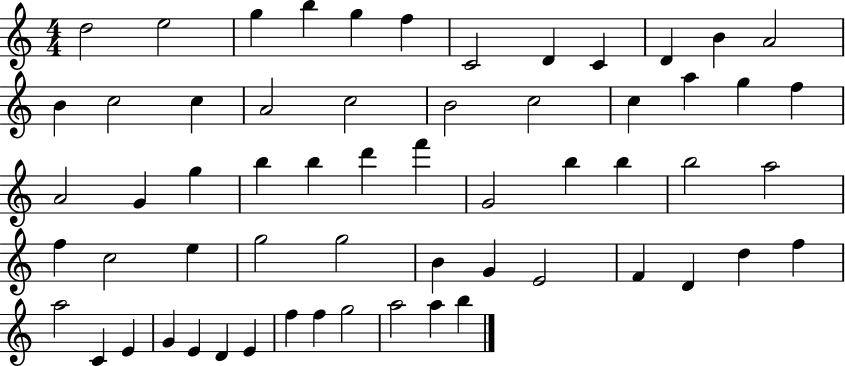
D5/h E5/h G5/q B5/q G5/q F5/q C4/h D4/q C4/q D4/q B4/q A4/h B4/q C5/h C5/q A4/h C5/h B4/h C5/h C5/q A5/q G5/q F5/q A4/h G4/q G5/q B5/q B5/q D6/q F6/q G4/h B5/q B5/q B5/h A5/h F5/q C5/h E5/q G5/h G5/h B4/q G4/q E4/h F4/q D4/q D5/q F5/q A5/h C4/q E4/q G4/q E4/q D4/q E4/q F5/q F5/q G5/h A5/h A5/q B5/q